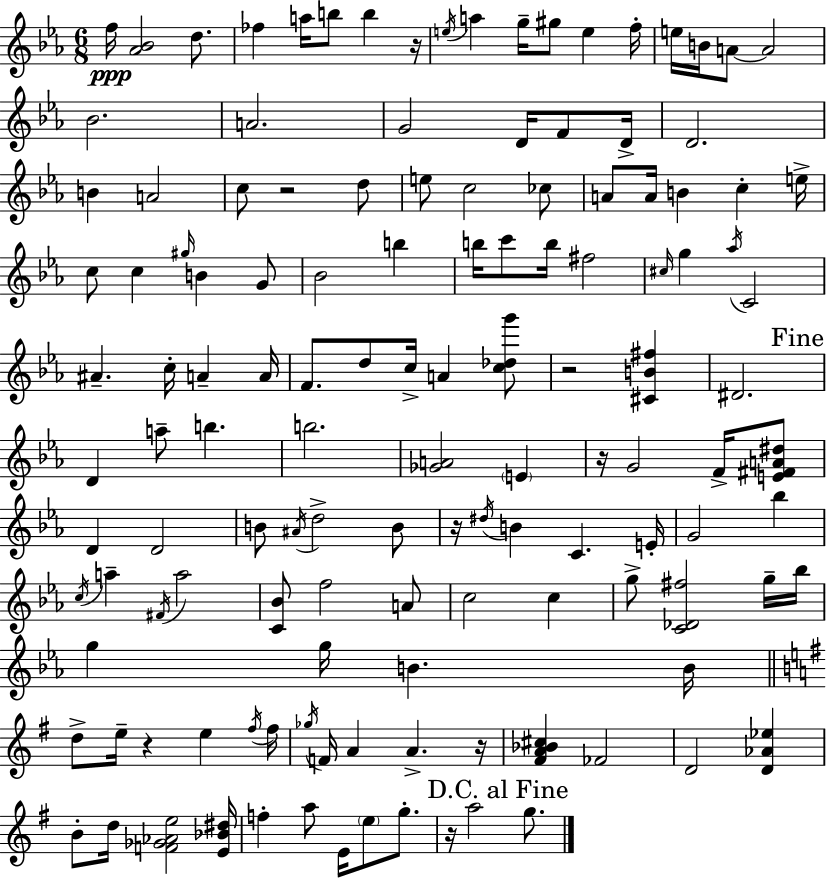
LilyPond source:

{
  \clef treble
  \numericTimeSignature
  \time 6/8
  \key ees \major
  f''16\ppp <aes' bes'>2 d''8. | fes''4 a''16 b''8 b''4 r16 | \acciaccatura { e''16 } a''4 g''16-- gis''8 e''4 f''16-. | e''16 b'16 a'8~ a'2 | \break bes'2. | a'2. | g'2 d'16 f'8 d'16-> | d'2. | \break b'4 a'2 | c''8 r2 d''8 | e''8 c''2 ces''8 | a'8 a'16 b'4 c''4-. e''16-> | \break c''8 c''4 \grace { gis''16 } b'4 g'8 | bes'2 b''4 | b''16 c'''8 b''16 fis''2 | \grace { cis''16 } g''4 \acciaccatura { aes''16 } c'2 | \break ais'4.-- c''16-. a'4-- a'16 | f'8. d''8 c''16-> a'4 <c'' des'' g'''>8 | r2 <cis' b' fis''>4 | dis'2. | \break \once \override Score.RehearsalMark.break-visibility = #begin-of-line-invisible \once \override Score.RehearsalMark.self-alignment-X = #RIGHT \mark "Fine" d'4 a''8-- b''4. | b''2. | <ges' a'>2 \parenthesize e'4 | r16 g'2 f'16-> <e' fis' a' dis''>8 | \break d'4 d'2 | b'8 \acciaccatura { ais'16 } d''2-> b'8 | r16 \acciaccatura { dis''16 } b'4 c'4. e'16-. | g'2 bes''4 | \break \acciaccatura { c''16 } a''4-- \acciaccatura { fis'16 } a''2 | <c' bes'>8 f''2 a'8 | c''2 c''4 | g''8-> <c' des' fis''>2 g''16-- bes''16 | \break g''4 g''16 b'4. b'16 | \bar "||" \break \key e \minor d''8-> e''16-- r4 e''4 \acciaccatura { fis''16 } fis''16 | \acciaccatura { ges''16 } f'16 a'4 a'4.-> r16 | <fis' a' bes' cis''>4 fes'2 | d'2 <d' aes' ees''>4 | \break b'8-. d''16 <f' ges' aes' e''>2 <e' bes' dis''>16 | f''4-. a''8 e'16 \parenthesize e''8 g''8.-. | r16 a''2 g''8. | \once \override Score.RehearsalMark.break-visibility = #begin-of-line-invisible \once \override Score.RehearsalMark.self-alignment-X = #RIGHT \mark "D.C. al Fine" \bar "|."
}